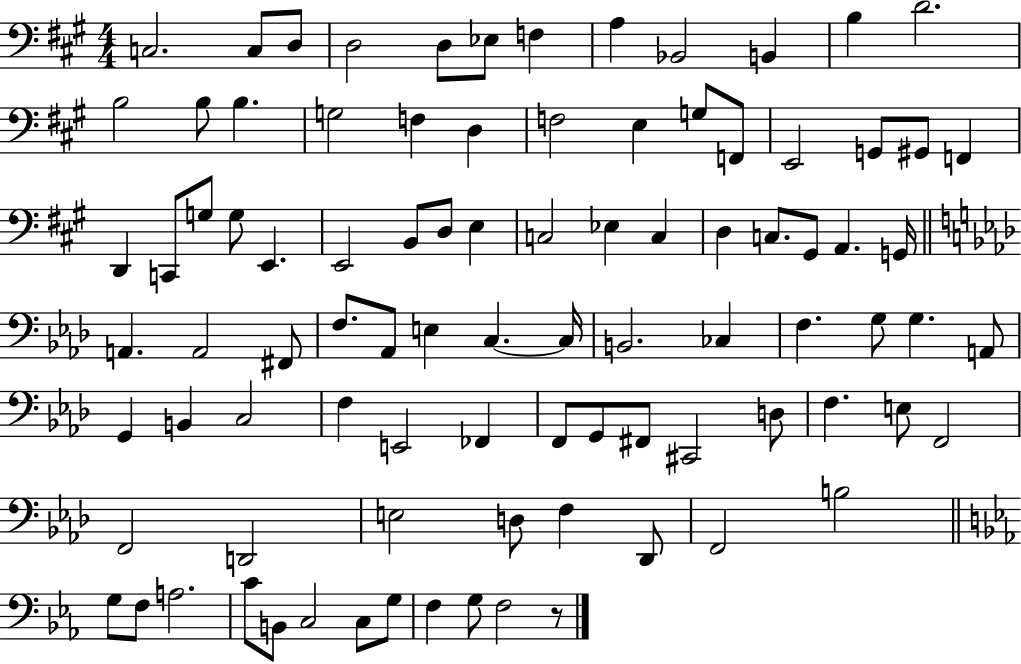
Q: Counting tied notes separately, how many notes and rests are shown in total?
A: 91